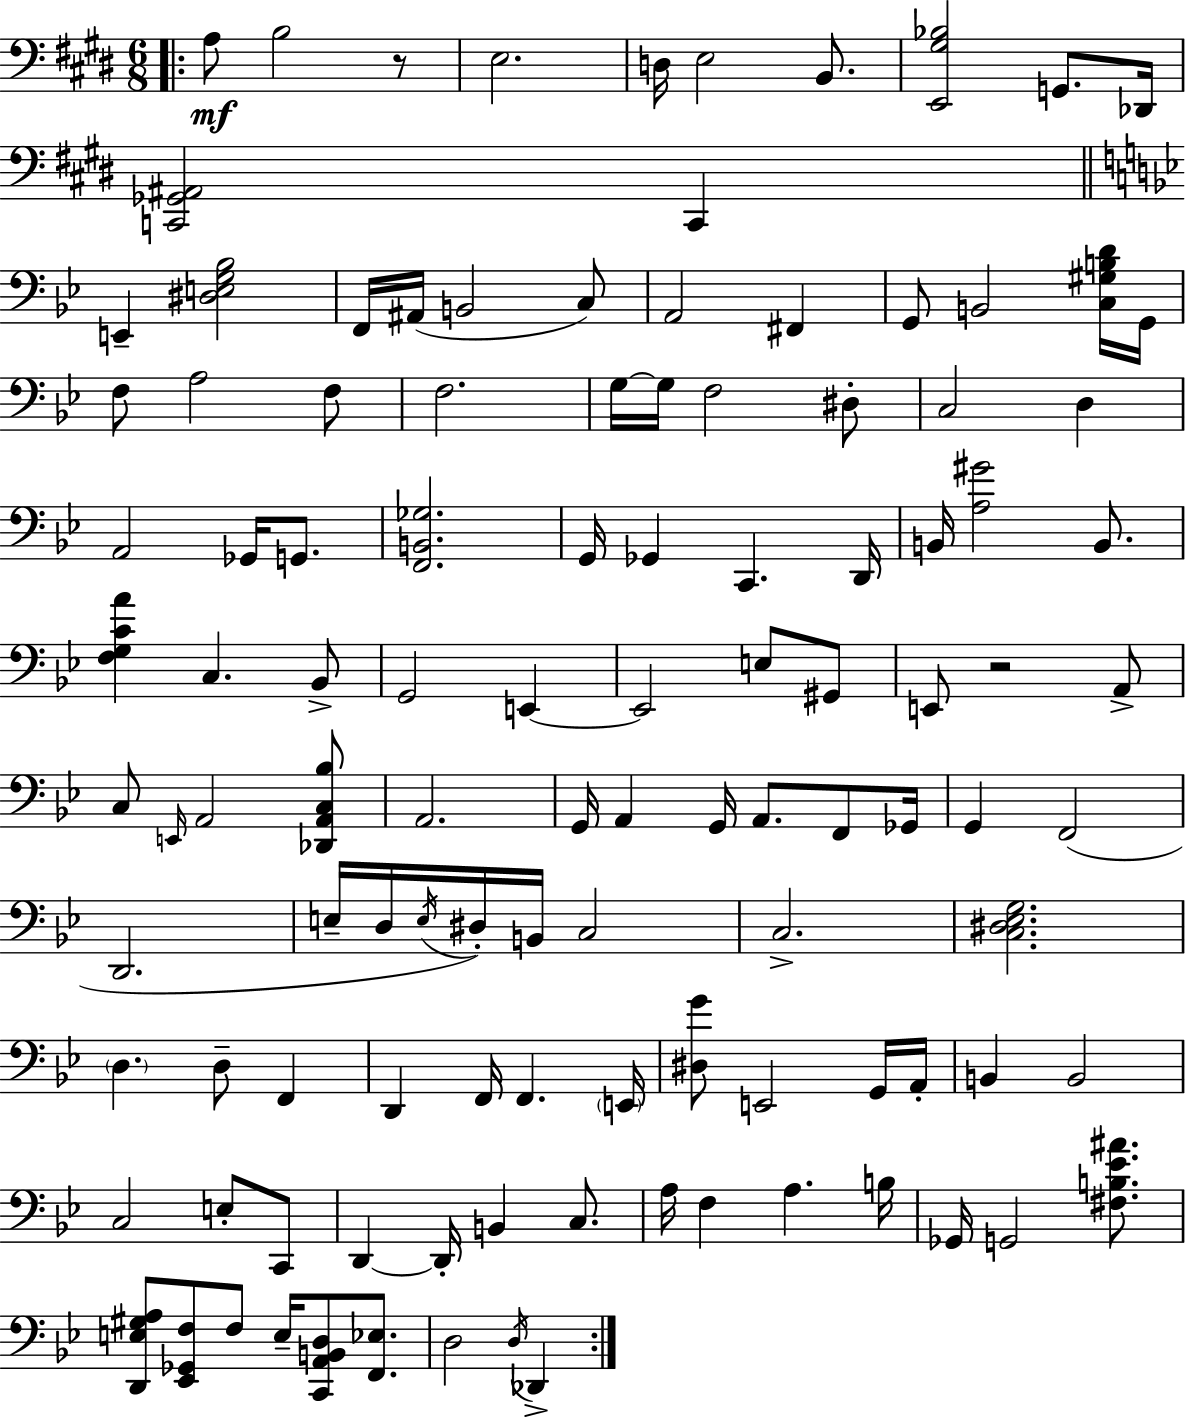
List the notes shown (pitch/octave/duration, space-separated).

A3/e B3/h R/e E3/h. D3/s E3/h B2/e. [E2,G#3,Bb3]/h G2/e. Db2/s [C2,Gb2,A#2]/h C2/q E2/q [D#3,E3,G3,Bb3]/h F2/s A#2/s B2/h C3/e A2/h F#2/q G2/e B2/h [C3,G#3,B3,D4]/s G2/s F3/e A3/h F3/e F3/h. G3/s G3/s F3/h D#3/e C3/h D3/q A2/h Gb2/s G2/e. [F2,B2,Gb3]/h. G2/s Gb2/q C2/q. D2/s B2/s [A3,G#4]/h B2/e. [F3,G3,C4,A4]/q C3/q. Bb2/e G2/h E2/q E2/h E3/e G#2/e E2/e R/h A2/e C3/e {E2/s} A2/h [Db2,A2,C3,Bb3]/e A2/h. G2/s A2/q G2/s A2/e. F2/e Gb2/s G2/q F2/h D2/h. E3/s D3/s {E3/s} D#3/s B2/s C3/h C3/h. [C3,D#3,Eb3,G3]/h. D3/q. D3/e F2/q D2/q F2/s F2/q. E2/s [D#3,G4]/e E2/h G2/s A2/s B2/q B2/h C3/h E3/e C2/e D2/q D2/s B2/q C3/e. A3/s F3/q A3/q. B3/s Gb2/s G2/h [F#3,B3,Eb4,A#4]/e. [D2,E3,G#3,A3]/e [Eb2,Gb2,F3]/e F3/e E3/s [C2,A2,B2,D3]/e [F2,Eb3]/e. D3/h {D3/s} Db2/q